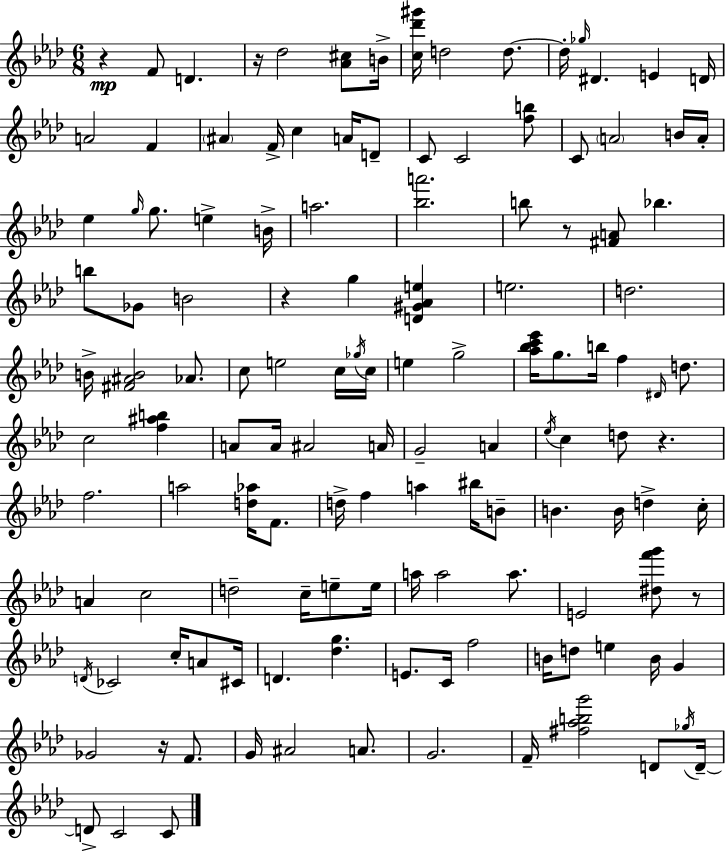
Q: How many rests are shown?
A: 7